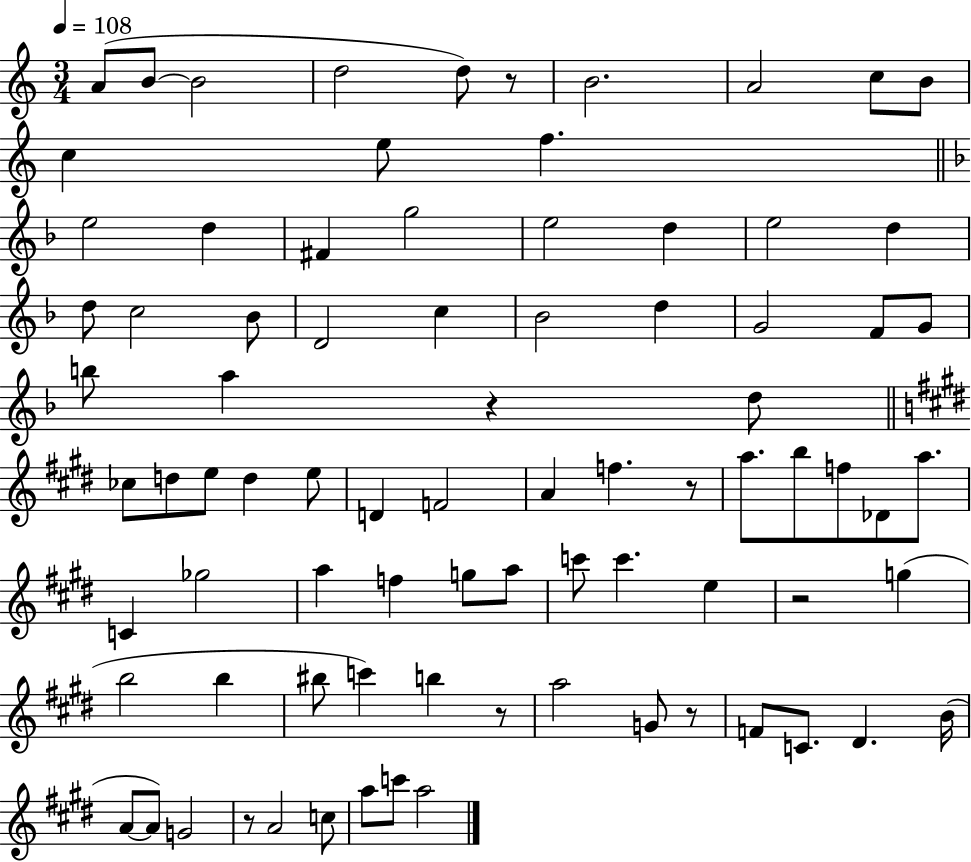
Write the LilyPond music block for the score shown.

{
  \clef treble
  \numericTimeSignature
  \time 3/4
  \key c \major
  \tempo 4 = 108
  a'8( b'8~ b'2 | d''2 d''8) r8 | b'2. | a'2 c''8 b'8 | \break c''4 e''8 f''4. | \bar "||" \break \key f \major e''2 d''4 | fis'4 g''2 | e''2 d''4 | e''2 d''4 | \break d''8 c''2 bes'8 | d'2 c''4 | bes'2 d''4 | g'2 f'8 g'8 | \break b''8 a''4 r4 d''8 | \bar "||" \break \key e \major ces''8 d''8 e''8 d''4 e''8 | d'4 f'2 | a'4 f''4. r8 | a''8. b''8 f''8 des'8 a''8. | \break c'4 ges''2 | a''4 f''4 g''8 a''8 | c'''8 c'''4. e''4 | r2 g''4( | \break b''2 b''4 | bis''8 c'''4) b''4 r8 | a''2 g'8 r8 | f'8 c'8. dis'4. b'16( | \break a'8~ a'8) g'2 | r8 a'2 c''8 | a''8 c'''8 a''2 | \bar "|."
}